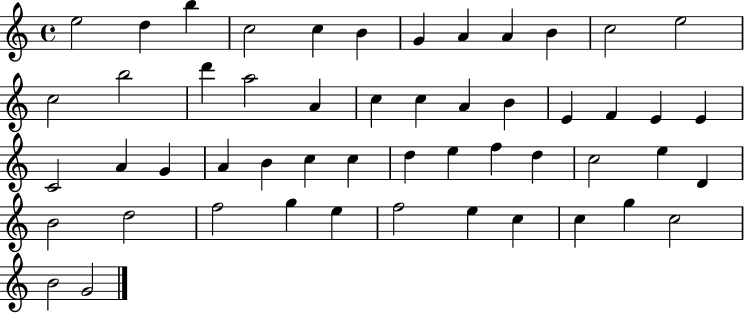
{
  \clef treble
  \time 4/4
  \defaultTimeSignature
  \key c \major
  e''2 d''4 b''4 | c''2 c''4 b'4 | g'4 a'4 a'4 b'4 | c''2 e''2 | \break c''2 b''2 | d'''4 a''2 a'4 | c''4 c''4 a'4 b'4 | e'4 f'4 e'4 e'4 | \break c'2 a'4 g'4 | a'4 b'4 c''4 c''4 | d''4 e''4 f''4 d''4 | c''2 e''4 d'4 | \break b'2 d''2 | f''2 g''4 e''4 | f''2 e''4 c''4 | c''4 g''4 c''2 | \break b'2 g'2 | \bar "|."
}